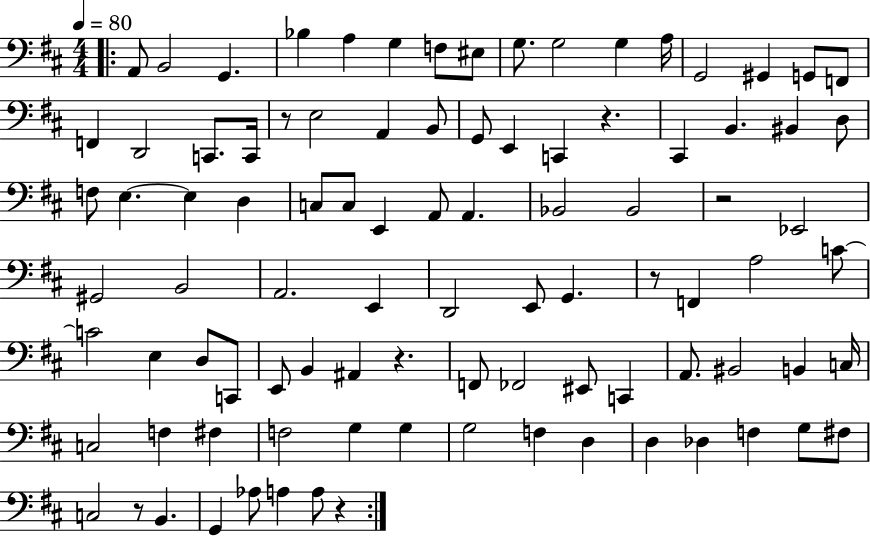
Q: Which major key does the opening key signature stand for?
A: D major